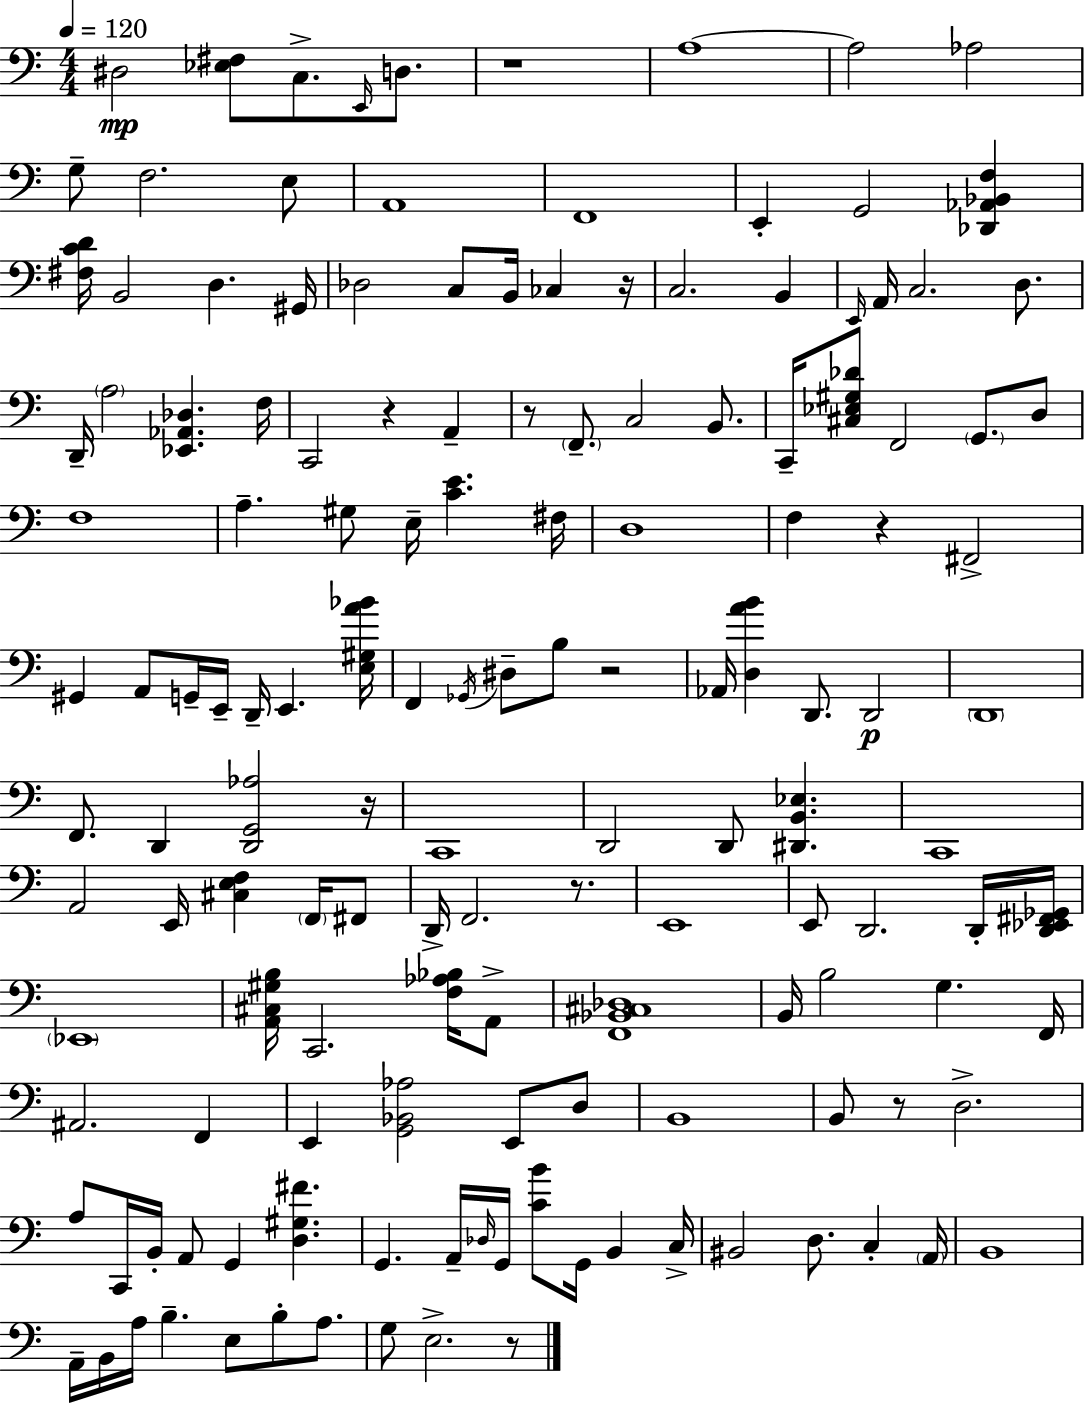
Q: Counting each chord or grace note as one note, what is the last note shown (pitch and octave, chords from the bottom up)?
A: E3